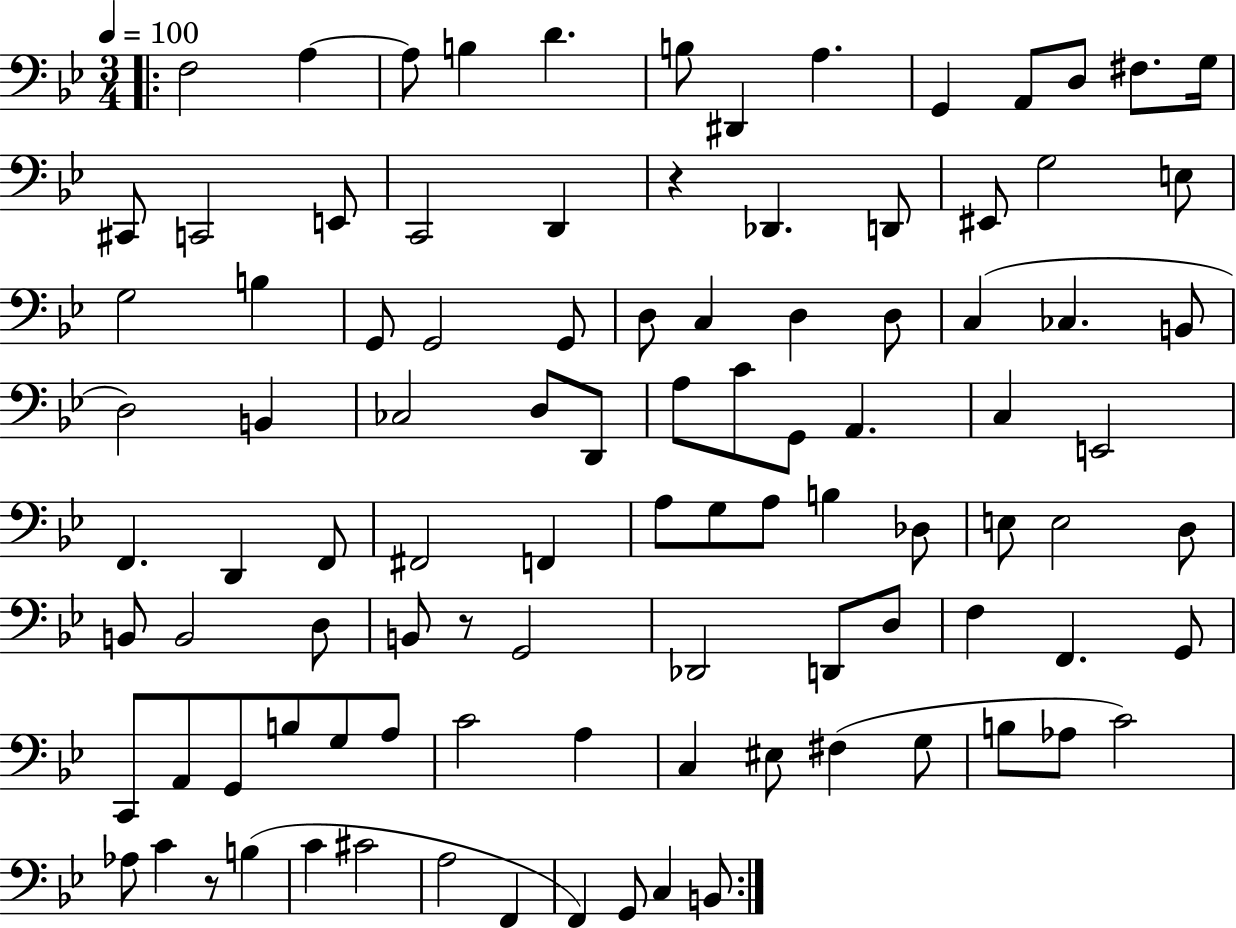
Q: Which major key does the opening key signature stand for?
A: Bb major